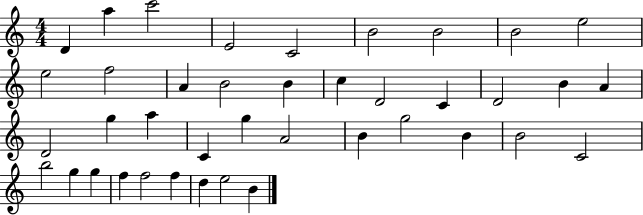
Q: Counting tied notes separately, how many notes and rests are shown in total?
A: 40